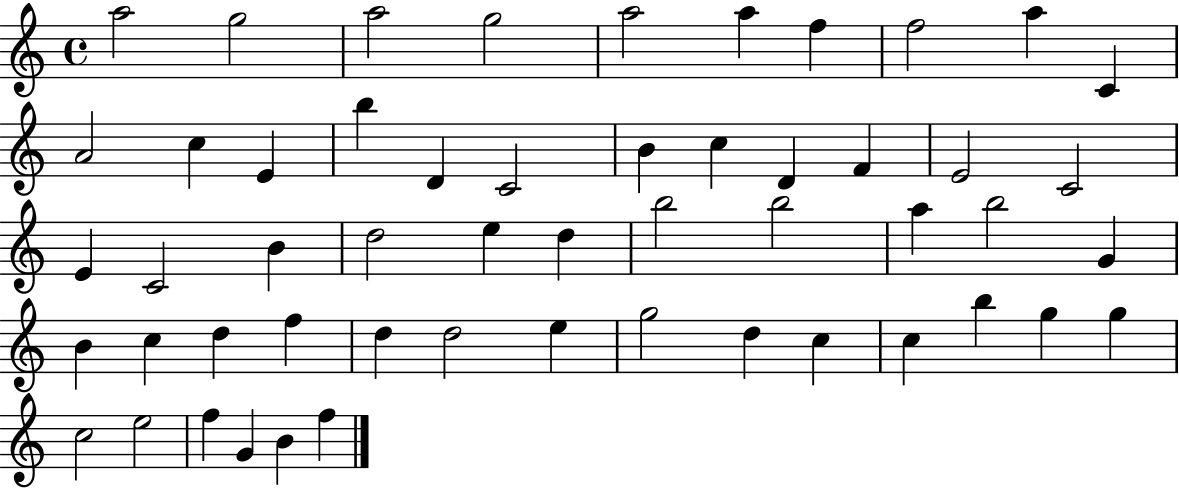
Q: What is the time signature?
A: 4/4